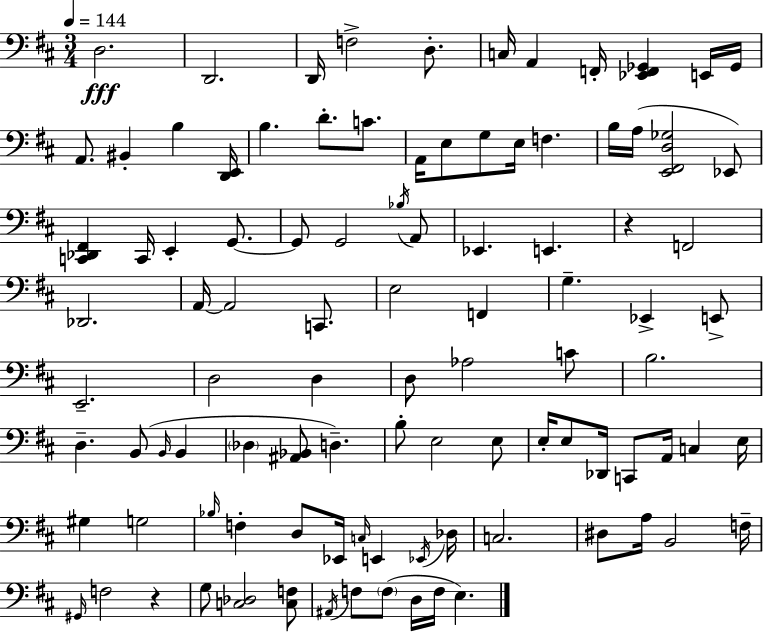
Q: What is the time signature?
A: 3/4